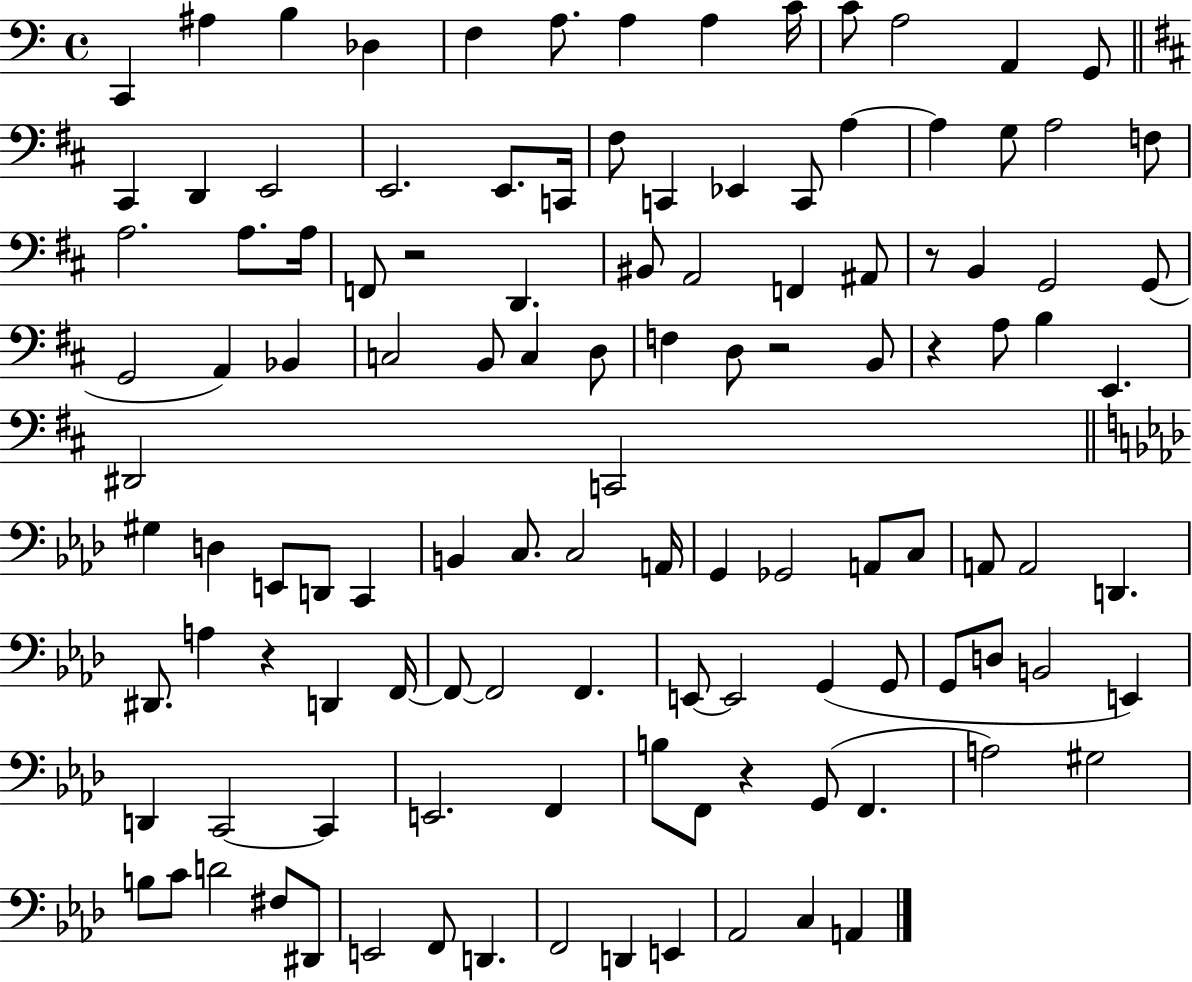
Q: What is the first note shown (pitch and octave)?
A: C2